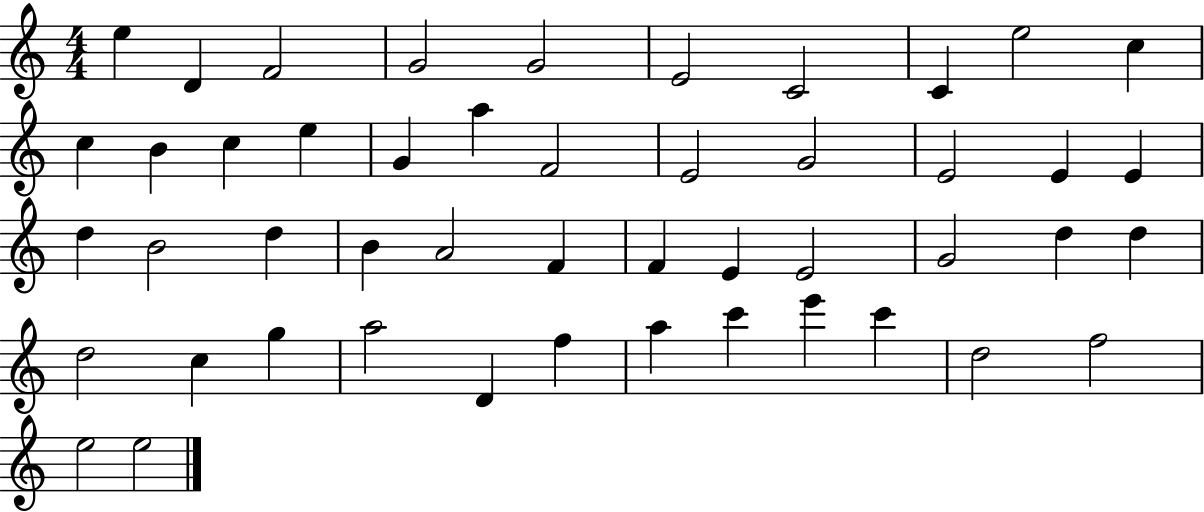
E5/q D4/q F4/h G4/h G4/h E4/h C4/h C4/q E5/h C5/q C5/q B4/q C5/q E5/q G4/q A5/q F4/h E4/h G4/h E4/h E4/q E4/q D5/q B4/h D5/q B4/q A4/h F4/q F4/q E4/q E4/h G4/h D5/q D5/q D5/h C5/q G5/q A5/h D4/q F5/q A5/q C6/q E6/q C6/q D5/h F5/h E5/h E5/h